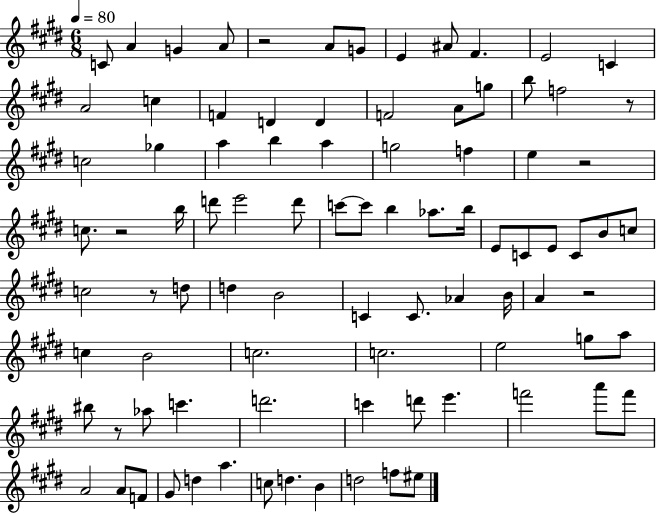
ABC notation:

X:1
T:
M:6/8
L:1/8
Q:1/4=80
K:E
=C A2 =G2 A | z4 A =G | E2 ^A F3 | E4 =C2 |
A4 =c2 | =F2 =D2 =D2 | =F4 A =g | b =f4 z |
=c4 _g2 | a2 b2 a2 | =g4 =f2 | e2 z4 |
=c3/2 z4 b/2 | =d' e'4 =d' | =c'- =c' b2 _a3/2 b/2 | E =C E =C B =c |
=c4 z =d | =d2 B4 | =C2 =C3/2 _A2 B/2 | A2 z4 |
=c2 B4 | =c6 | =c6 | e4 =g a |
^b z _a =c'3 | =d'6 | =c'2 =d' e'3 | =f'4 a' =f' |
A4 A =F | G =d2 a3 | =c =d3 B2 | =d4 =f ^e |]